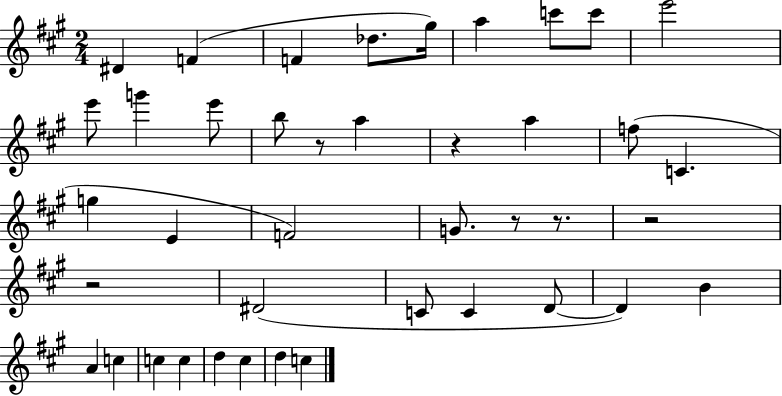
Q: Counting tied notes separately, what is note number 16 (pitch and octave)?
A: F5